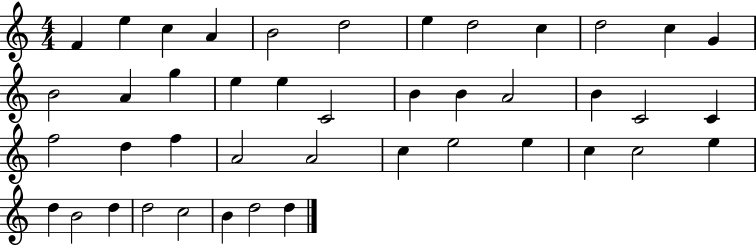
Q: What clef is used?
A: treble